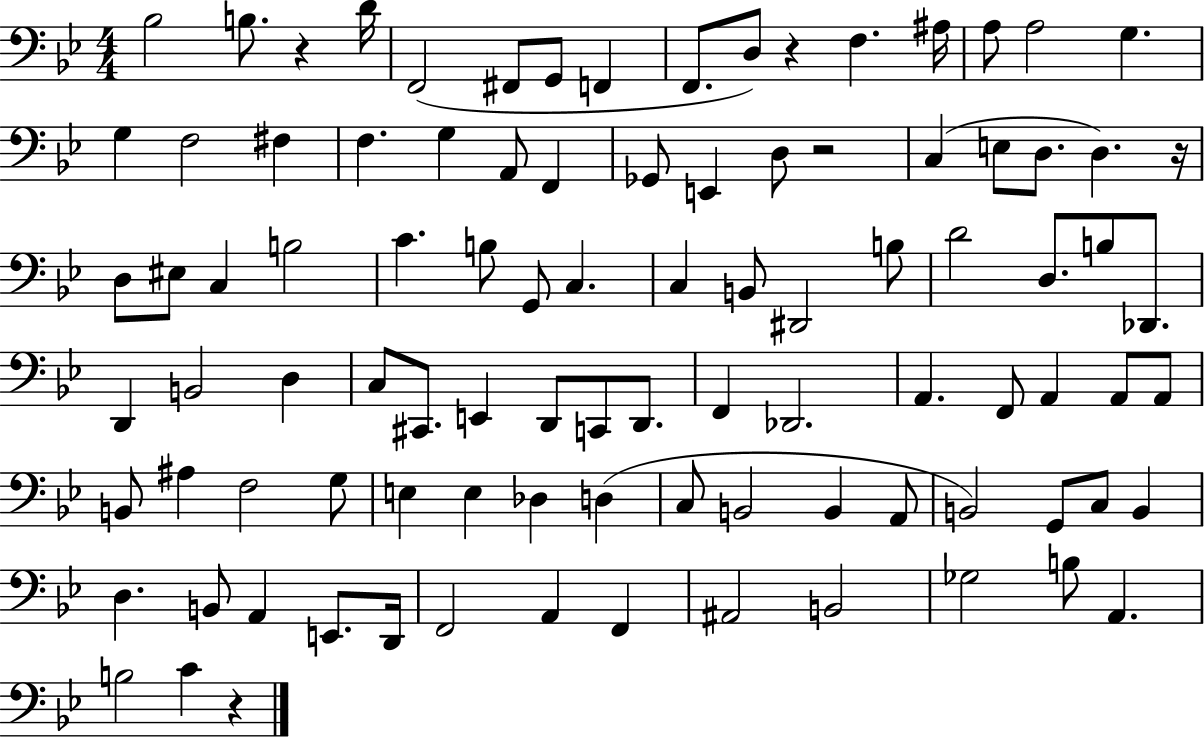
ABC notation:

X:1
T:
M:4/4
L:1/8
K:Bb clef=bass
B,4 =B,3/2 z2 D/2 | (F,,4 ^F,, G,, =F,,2 | F,,3/2 D,) z2 F,3 ^A,/2 | A, A,4 G,3 |
G,2 F,4 ^F,2 | F,3 G,2 A,, F,,2 | _G,, =E,,2 D, z4 | (C,2 =E, D,3/2 D,3) z/2 |
D, ^E, C,2 =B,4 | C3 =B, G,, C,3 | C,2 =B,, ^D,,4 =B, | D4 D,3/2 =B, _D,,3/2 |
D,,2 =B,,4 D,2 | C, ^C,,3/2 =E,,2 D,, =C,, D,,3/2 | F,,2 _D,,6 | A,,3 F,, A,,2 A,, A,, |
=B,, ^A,2 F,4 G, | =E,2 =E,2 _D,2 (=D,2 | C, =B,,4 =B,,2 A,, | =B,,4) G,, C, =B,,2 |
D,3 =B,, A,,2 =E,,3/2 D,,/2 | F,,4 A,,2 F,,2 | ^A,,4 =B,,4 | _G,4 =B, A,,3 |
=B,4 C2 z2 |]